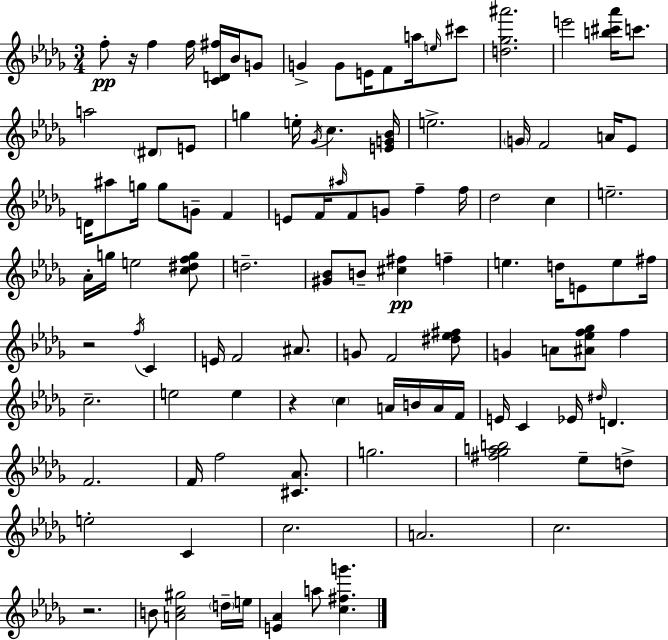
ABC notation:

X:1
T:
M:3/4
L:1/8
K:Bbm
!pp!.f z/2 f2 f/2 [C=D^f]/2 B/2 =G | !accent!=G2 =G =E/2 F =a/2 {=e/2} ^c' | [=dg^a']6 | =e'4 [=b^c'a']/2 =c'3/2 |
=a4 ^D =E | =g2 .=e/2 {/_G/2} c3 [=E=GB]/2 | !accent!=e6 | =G/2 F4 =A/2 E |
=D/2 ^a =g/2 =g !tenuto!=G F2 | =E F/2 {^a/2} F =G !tenuto!f2 f/2 | d4 c2 | !tenuto!=e6 |
.A/2 =g/2 =e4 [c^df=g] | !tenuto!=d6 | [^GB] !tenuto!=B !pp![^c^f]2 !tenuto!=f2 | =e3 =d/2 =E =e ^f/2 |
z4 {/f/2} C2 | =E/2 F4 ^A3/2 | =G F4 [^de^f] | =G2 =A [^Aef_g] f2 |
!tenuto!c6 | =e4 =e2 | z2 c2 =A/2 =B/2 =A/2 F/2 | =E/2 C2 _E/2 {^d/2} =D3 |
F6 | F/2 f4 [^CA]3/2 | =g6 | [^fg=a=b]4 !tenuto!e !accent!=d |
.=e4 C2 | c6 | =A6 | c6 |
z6 | =B [=Ac^g]4 !tenuto!=d/2 =e/2 | [=EA]2 =a [c^f=g']3 |]